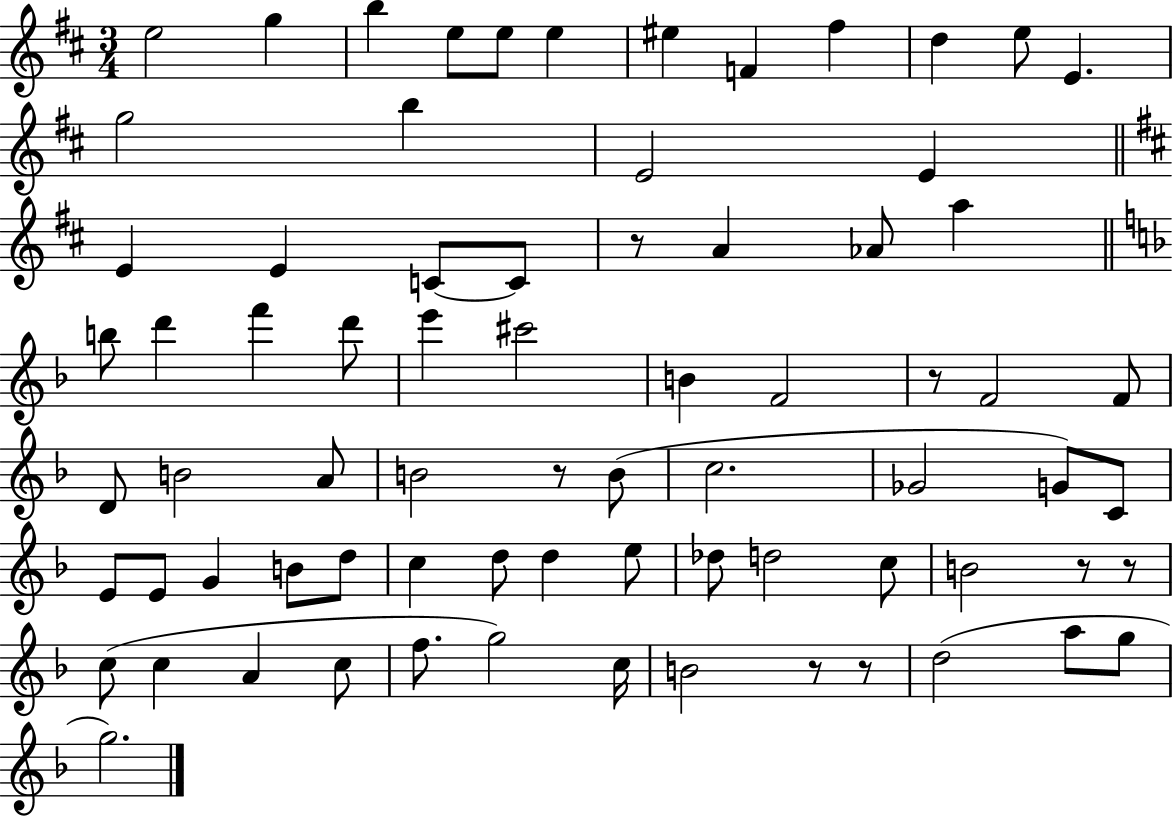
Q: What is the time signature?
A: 3/4